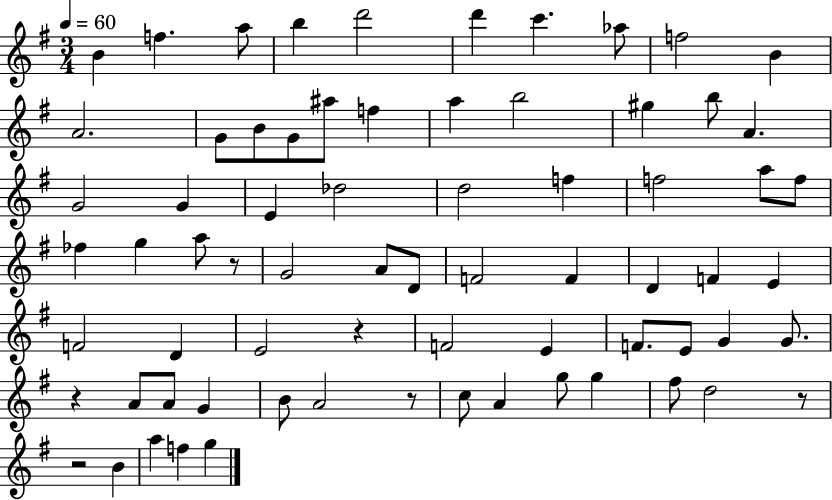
{
  \clef treble
  \numericTimeSignature
  \time 3/4
  \key g \major
  \tempo 4 = 60
  b'4 f''4. a''8 | b''4 d'''2 | d'''4 c'''4. aes''8 | f''2 b'4 | \break a'2. | g'8 b'8 g'8 ais''8 f''4 | a''4 b''2 | gis''4 b''8 a'4. | \break g'2 g'4 | e'4 des''2 | d''2 f''4 | f''2 a''8 f''8 | \break fes''4 g''4 a''8 r8 | g'2 a'8 d'8 | f'2 f'4 | d'4 f'4 e'4 | \break f'2 d'4 | e'2 r4 | f'2 e'4 | f'8. e'8 g'4 g'8. | \break r4 a'8 a'8 g'4 | b'8 a'2 r8 | c''8 a'4 g''8 g''4 | fis''8 d''2 r8 | \break r2 b'4 | a''4 f''4 g''4 | \bar "|."
}